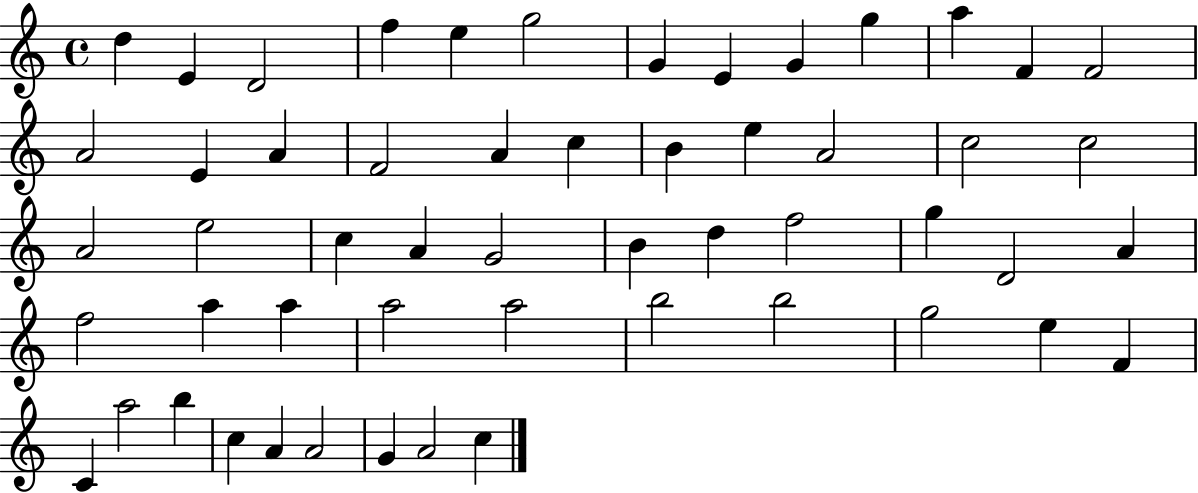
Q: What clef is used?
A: treble